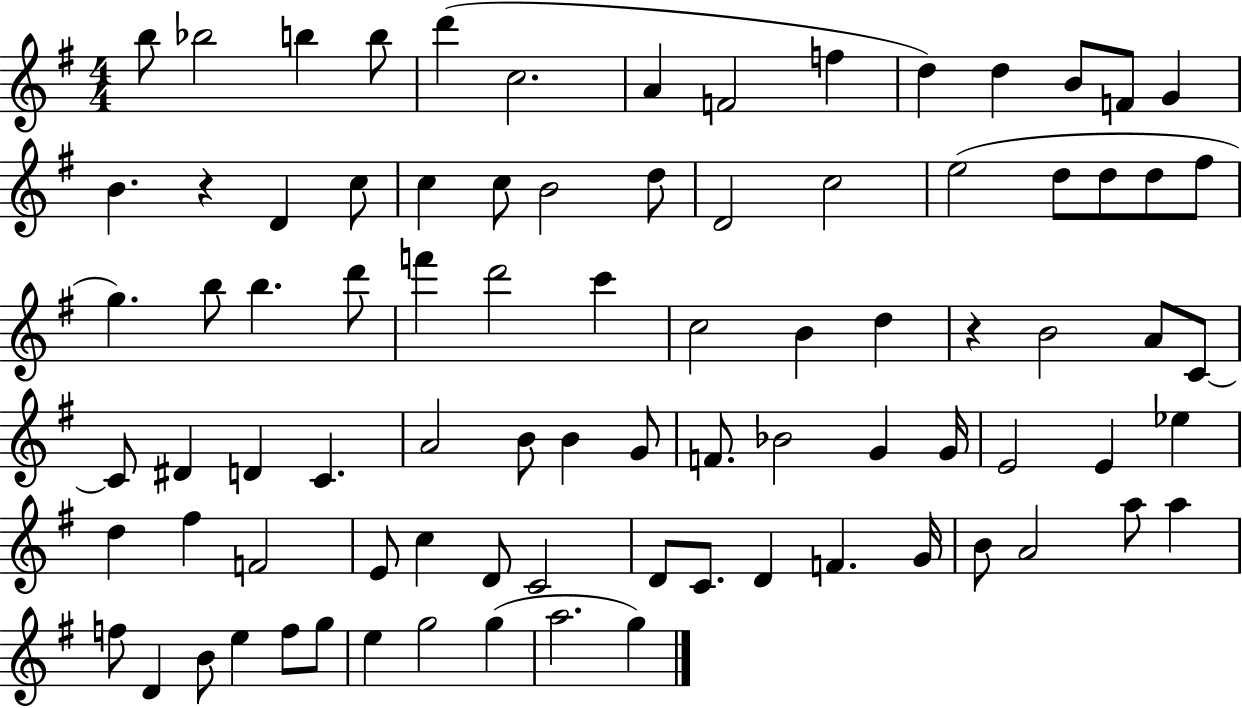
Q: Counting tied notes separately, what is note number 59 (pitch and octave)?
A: F4